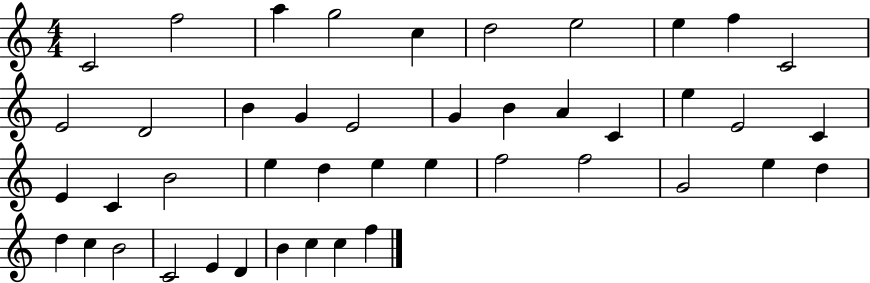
C4/h F5/h A5/q G5/h C5/q D5/h E5/h E5/q F5/q C4/h E4/h D4/h B4/q G4/q E4/h G4/q B4/q A4/q C4/q E5/q E4/h C4/q E4/q C4/q B4/h E5/q D5/q E5/q E5/q F5/h F5/h G4/h E5/q D5/q D5/q C5/q B4/h C4/h E4/q D4/q B4/q C5/q C5/q F5/q